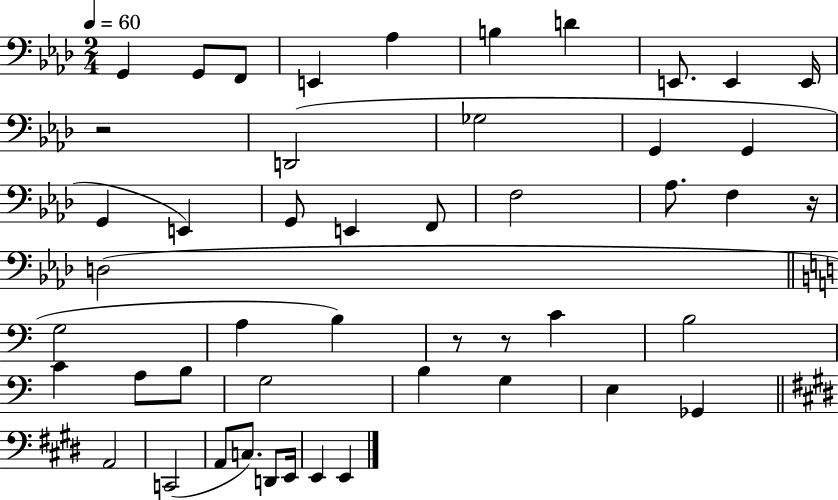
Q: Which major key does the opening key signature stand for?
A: Ab major